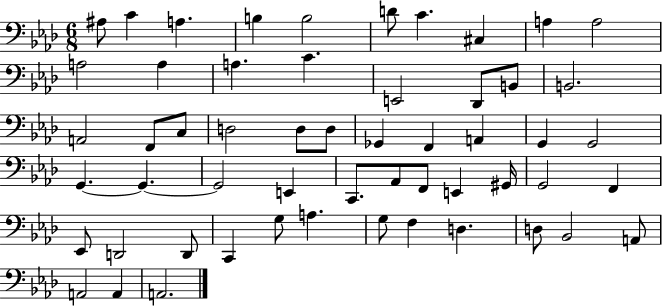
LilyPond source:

{
  \clef bass
  \numericTimeSignature
  \time 6/8
  \key aes \major
  ais8 c'4 a4. | b4 b2 | d'8 c'4. cis4 | a4 a2 | \break a2 a4 | a4. c'4. | e,2 des,8 b,8 | b,2. | \break a,2 f,8 c8 | d2 d8 d8 | ges,4 f,4 a,4 | g,4 g,2 | \break g,4.~ g,4.~ | g,2 e,4 | c,8. aes,8 f,8 e,4 gis,16 | g,2 f,4 | \break ees,8 d,2 d,8 | c,4 g8 a4. | g8 f4 d4. | d8 bes,2 a,8 | \break a,2 a,4 | a,2. | \bar "|."
}